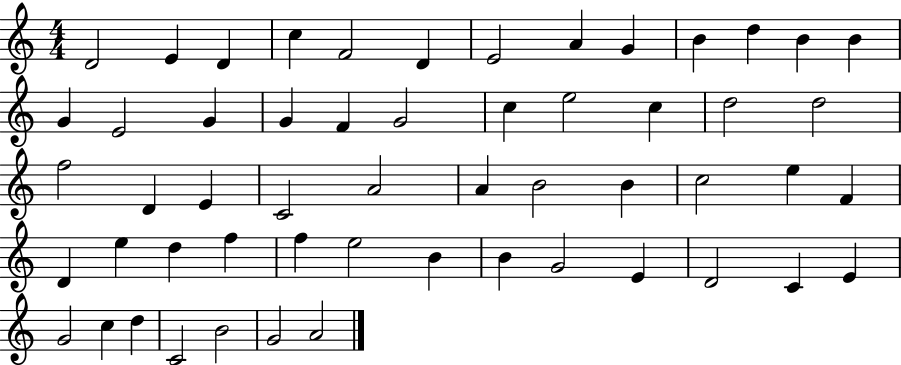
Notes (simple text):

D4/h E4/q D4/q C5/q F4/h D4/q E4/h A4/q G4/q B4/q D5/q B4/q B4/q G4/q E4/h G4/q G4/q F4/q G4/h C5/q E5/h C5/q D5/h D5/h F5/h D4/q E4/q C4/h A4/h A4/q B4/h B4/q C5/h E5/q F4/q D4/q E5/q D5/q F5/q F5/q E5/h B4/q B4/q G4/h E4/q D4/h C4/q E4/q G4/h C5/q D5/q C4/h B4/h G4/h A4/h